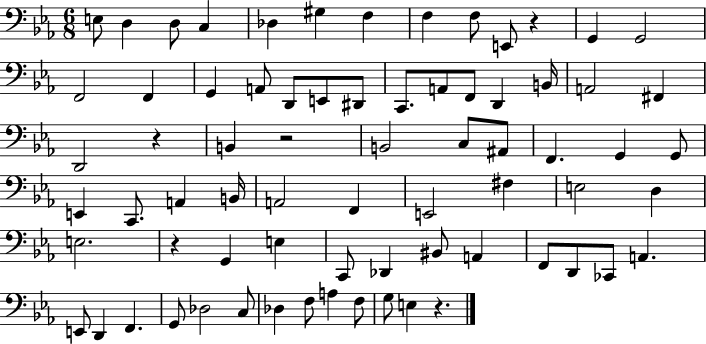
E3/e D3/q D3/e C3/q Db3/q G#3/q F3/q F3/q F3/e E2/e R/q G2/q G2/h F2/h F2/q G2/q A2/e D2/e E2/e D#2/e C2/e. A2/e F2/e D2/q B2/s A2/h F#2/q D2/h R/q B2/q R/h B2/h C3/e A#2/e F2/q. G2/q G2/e E2/q C2/e. A2/q B2/s A2/h F2/q E2/h F#3/q E3/h D3/q E3/h. R/q G2/q E3/q C2/e Db2/q B#2/e A2/q F2/e D2/e Cb2/e A2/q. E2/e D2/q F2/q. G2/e Db3/h C3/e Db3/q F3/e A3/q F3/e G3/e E3/q R/q.